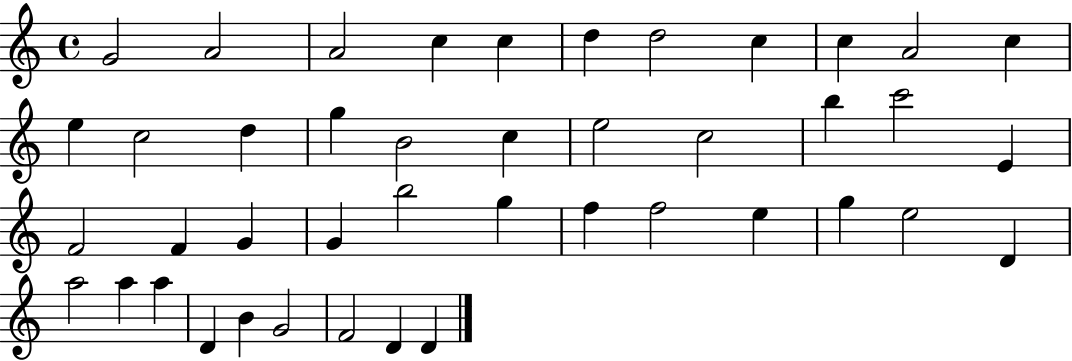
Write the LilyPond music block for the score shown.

{
  \clef treble
  \time 4/4
  \defaultTimeSignature
  \key c \major
  g'2 a'2 | a'2 c''4 c''4 | d''4 d''2 c''4 | c''4 a'2 c''4 | \break e''4 c''2 d''4 | g''4 b'2 c''4 | e''2 c''2 | b''4 c'''2 e'4 | \break f'2 f'4 g'4 | g'4 b''2 g''4 | f''4 f''2 e''4 | g''4 e''2 d'4 | \break a''2 a''4 a''4 | d'4 b'4 g'2 | f'2 d'4 d'4 | \bar "|."
}